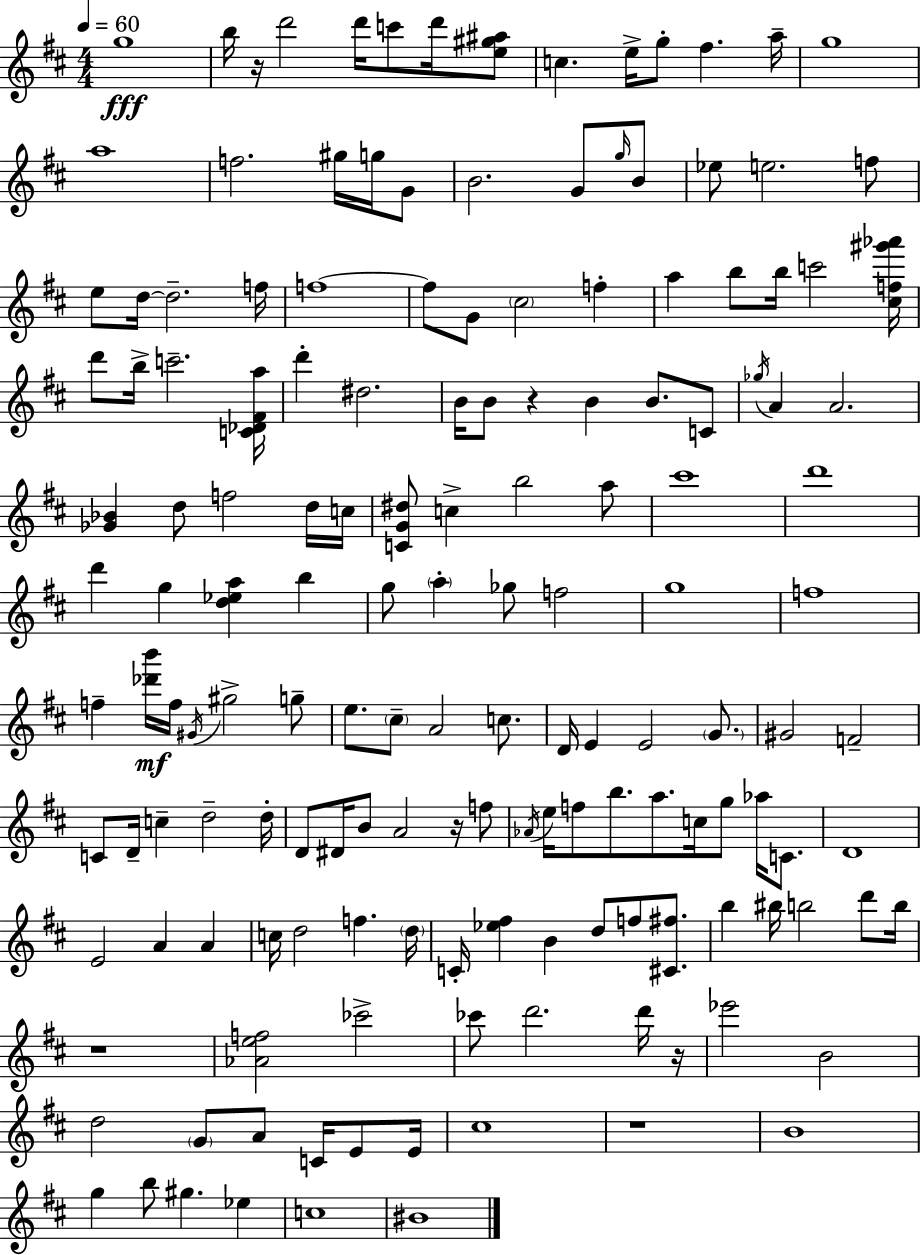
{
  \clef treble
  \numericTimeSignature
  \time 4/4
  \key d \major
  \tempo 4 = 60
  g''1\fff | b''16 r16 d'''2 d'''16 c'''8 d'''16 <e'' gis'' ais''>8 | c''4. e''16-> g''8-. fis''4. a''16-- | g''1 | \break a''1 | f''2. gis''16 g''16 g'8 | b'2. g'8 \grace { g''16 } b'8 | ees''8 e''2. f''8 | \break e''8 d''16~ d''2.-- f''16 | f''1~ | f''8 g'8 \parenthesize cis''2 f''4-. | a''4 b''8 b''16 c'''2 <cis'' f'' gis''' aes'''>16 | \break d'''8 b''16-> c'''2.-- <c' des' fis' a''>16 | d'''4-. dis''2. | b'16 b'8 r4 b'4 b'8. c'8 | \acciaccatura { ges''16 } a'4 a'2. | \break <ges' bes'>4 d''8 f''2 d''16 c''16 | <c' g' dis''>8 c''4-> b''2 a''8 | cis'''1 | d'''1 | \break d'''4 g''4 <d'' ees'' a''>4 b''4 | g''8 \parenthesize a''4-. ges''8 f''2 | g''1 | f''1 | \break f''4-- <des''' b'''>16\mf f''16 \acciaccatura { gis'16 } gis''2-> g''8-- | e''8. \parenthesize cis''8-- a'2 c''8. | d'16 e'4 e'2 \parenthesize g'8. | gis'2 f'2-- | \break c'8 d'16-- c''4-- d''2-- d''16-. | d'8 dis'16 b'8 a'2 r16 f''8 | \acciaccatura { aes'16 } e''16 f''8 b''8. a''8. c''16 g''8 aes''16 c'8. | d'1 | \break e'2 a'4 a'4 | c''16 d''2 f''4. \parenthesize d''16 | c'16-. <ees'' fis''>4 b'4 d''8 f''8 <cis' fis''>8. | b''4 bis''16 b''2 d'''8 b''16 | \break r1 | <aes' e'' f''>2 ces'''2-> | ces'''8 d'''2. d'''16 r16 | ees'''2 b'2 | \break d''2 \parenthesize g'8 a'8 c'16 e'8 e'16 | cis''1 | r1 | b'1 | \break g''4 b''8 gis''4. ees''4 | c''1 | bis'1 | \bar "|."
}